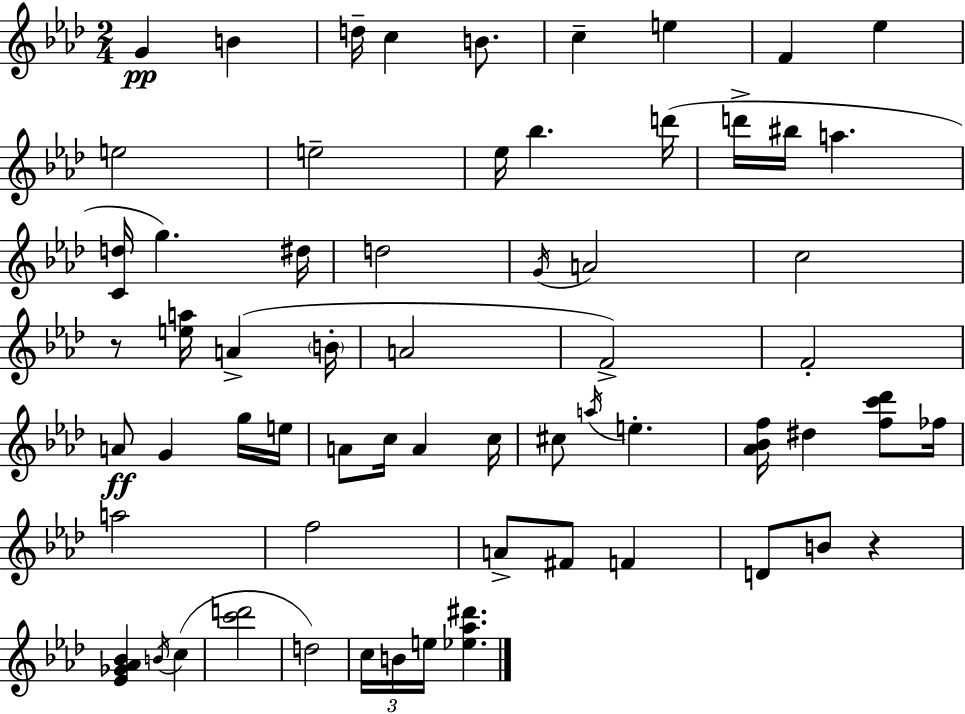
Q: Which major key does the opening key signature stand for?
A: Ab major